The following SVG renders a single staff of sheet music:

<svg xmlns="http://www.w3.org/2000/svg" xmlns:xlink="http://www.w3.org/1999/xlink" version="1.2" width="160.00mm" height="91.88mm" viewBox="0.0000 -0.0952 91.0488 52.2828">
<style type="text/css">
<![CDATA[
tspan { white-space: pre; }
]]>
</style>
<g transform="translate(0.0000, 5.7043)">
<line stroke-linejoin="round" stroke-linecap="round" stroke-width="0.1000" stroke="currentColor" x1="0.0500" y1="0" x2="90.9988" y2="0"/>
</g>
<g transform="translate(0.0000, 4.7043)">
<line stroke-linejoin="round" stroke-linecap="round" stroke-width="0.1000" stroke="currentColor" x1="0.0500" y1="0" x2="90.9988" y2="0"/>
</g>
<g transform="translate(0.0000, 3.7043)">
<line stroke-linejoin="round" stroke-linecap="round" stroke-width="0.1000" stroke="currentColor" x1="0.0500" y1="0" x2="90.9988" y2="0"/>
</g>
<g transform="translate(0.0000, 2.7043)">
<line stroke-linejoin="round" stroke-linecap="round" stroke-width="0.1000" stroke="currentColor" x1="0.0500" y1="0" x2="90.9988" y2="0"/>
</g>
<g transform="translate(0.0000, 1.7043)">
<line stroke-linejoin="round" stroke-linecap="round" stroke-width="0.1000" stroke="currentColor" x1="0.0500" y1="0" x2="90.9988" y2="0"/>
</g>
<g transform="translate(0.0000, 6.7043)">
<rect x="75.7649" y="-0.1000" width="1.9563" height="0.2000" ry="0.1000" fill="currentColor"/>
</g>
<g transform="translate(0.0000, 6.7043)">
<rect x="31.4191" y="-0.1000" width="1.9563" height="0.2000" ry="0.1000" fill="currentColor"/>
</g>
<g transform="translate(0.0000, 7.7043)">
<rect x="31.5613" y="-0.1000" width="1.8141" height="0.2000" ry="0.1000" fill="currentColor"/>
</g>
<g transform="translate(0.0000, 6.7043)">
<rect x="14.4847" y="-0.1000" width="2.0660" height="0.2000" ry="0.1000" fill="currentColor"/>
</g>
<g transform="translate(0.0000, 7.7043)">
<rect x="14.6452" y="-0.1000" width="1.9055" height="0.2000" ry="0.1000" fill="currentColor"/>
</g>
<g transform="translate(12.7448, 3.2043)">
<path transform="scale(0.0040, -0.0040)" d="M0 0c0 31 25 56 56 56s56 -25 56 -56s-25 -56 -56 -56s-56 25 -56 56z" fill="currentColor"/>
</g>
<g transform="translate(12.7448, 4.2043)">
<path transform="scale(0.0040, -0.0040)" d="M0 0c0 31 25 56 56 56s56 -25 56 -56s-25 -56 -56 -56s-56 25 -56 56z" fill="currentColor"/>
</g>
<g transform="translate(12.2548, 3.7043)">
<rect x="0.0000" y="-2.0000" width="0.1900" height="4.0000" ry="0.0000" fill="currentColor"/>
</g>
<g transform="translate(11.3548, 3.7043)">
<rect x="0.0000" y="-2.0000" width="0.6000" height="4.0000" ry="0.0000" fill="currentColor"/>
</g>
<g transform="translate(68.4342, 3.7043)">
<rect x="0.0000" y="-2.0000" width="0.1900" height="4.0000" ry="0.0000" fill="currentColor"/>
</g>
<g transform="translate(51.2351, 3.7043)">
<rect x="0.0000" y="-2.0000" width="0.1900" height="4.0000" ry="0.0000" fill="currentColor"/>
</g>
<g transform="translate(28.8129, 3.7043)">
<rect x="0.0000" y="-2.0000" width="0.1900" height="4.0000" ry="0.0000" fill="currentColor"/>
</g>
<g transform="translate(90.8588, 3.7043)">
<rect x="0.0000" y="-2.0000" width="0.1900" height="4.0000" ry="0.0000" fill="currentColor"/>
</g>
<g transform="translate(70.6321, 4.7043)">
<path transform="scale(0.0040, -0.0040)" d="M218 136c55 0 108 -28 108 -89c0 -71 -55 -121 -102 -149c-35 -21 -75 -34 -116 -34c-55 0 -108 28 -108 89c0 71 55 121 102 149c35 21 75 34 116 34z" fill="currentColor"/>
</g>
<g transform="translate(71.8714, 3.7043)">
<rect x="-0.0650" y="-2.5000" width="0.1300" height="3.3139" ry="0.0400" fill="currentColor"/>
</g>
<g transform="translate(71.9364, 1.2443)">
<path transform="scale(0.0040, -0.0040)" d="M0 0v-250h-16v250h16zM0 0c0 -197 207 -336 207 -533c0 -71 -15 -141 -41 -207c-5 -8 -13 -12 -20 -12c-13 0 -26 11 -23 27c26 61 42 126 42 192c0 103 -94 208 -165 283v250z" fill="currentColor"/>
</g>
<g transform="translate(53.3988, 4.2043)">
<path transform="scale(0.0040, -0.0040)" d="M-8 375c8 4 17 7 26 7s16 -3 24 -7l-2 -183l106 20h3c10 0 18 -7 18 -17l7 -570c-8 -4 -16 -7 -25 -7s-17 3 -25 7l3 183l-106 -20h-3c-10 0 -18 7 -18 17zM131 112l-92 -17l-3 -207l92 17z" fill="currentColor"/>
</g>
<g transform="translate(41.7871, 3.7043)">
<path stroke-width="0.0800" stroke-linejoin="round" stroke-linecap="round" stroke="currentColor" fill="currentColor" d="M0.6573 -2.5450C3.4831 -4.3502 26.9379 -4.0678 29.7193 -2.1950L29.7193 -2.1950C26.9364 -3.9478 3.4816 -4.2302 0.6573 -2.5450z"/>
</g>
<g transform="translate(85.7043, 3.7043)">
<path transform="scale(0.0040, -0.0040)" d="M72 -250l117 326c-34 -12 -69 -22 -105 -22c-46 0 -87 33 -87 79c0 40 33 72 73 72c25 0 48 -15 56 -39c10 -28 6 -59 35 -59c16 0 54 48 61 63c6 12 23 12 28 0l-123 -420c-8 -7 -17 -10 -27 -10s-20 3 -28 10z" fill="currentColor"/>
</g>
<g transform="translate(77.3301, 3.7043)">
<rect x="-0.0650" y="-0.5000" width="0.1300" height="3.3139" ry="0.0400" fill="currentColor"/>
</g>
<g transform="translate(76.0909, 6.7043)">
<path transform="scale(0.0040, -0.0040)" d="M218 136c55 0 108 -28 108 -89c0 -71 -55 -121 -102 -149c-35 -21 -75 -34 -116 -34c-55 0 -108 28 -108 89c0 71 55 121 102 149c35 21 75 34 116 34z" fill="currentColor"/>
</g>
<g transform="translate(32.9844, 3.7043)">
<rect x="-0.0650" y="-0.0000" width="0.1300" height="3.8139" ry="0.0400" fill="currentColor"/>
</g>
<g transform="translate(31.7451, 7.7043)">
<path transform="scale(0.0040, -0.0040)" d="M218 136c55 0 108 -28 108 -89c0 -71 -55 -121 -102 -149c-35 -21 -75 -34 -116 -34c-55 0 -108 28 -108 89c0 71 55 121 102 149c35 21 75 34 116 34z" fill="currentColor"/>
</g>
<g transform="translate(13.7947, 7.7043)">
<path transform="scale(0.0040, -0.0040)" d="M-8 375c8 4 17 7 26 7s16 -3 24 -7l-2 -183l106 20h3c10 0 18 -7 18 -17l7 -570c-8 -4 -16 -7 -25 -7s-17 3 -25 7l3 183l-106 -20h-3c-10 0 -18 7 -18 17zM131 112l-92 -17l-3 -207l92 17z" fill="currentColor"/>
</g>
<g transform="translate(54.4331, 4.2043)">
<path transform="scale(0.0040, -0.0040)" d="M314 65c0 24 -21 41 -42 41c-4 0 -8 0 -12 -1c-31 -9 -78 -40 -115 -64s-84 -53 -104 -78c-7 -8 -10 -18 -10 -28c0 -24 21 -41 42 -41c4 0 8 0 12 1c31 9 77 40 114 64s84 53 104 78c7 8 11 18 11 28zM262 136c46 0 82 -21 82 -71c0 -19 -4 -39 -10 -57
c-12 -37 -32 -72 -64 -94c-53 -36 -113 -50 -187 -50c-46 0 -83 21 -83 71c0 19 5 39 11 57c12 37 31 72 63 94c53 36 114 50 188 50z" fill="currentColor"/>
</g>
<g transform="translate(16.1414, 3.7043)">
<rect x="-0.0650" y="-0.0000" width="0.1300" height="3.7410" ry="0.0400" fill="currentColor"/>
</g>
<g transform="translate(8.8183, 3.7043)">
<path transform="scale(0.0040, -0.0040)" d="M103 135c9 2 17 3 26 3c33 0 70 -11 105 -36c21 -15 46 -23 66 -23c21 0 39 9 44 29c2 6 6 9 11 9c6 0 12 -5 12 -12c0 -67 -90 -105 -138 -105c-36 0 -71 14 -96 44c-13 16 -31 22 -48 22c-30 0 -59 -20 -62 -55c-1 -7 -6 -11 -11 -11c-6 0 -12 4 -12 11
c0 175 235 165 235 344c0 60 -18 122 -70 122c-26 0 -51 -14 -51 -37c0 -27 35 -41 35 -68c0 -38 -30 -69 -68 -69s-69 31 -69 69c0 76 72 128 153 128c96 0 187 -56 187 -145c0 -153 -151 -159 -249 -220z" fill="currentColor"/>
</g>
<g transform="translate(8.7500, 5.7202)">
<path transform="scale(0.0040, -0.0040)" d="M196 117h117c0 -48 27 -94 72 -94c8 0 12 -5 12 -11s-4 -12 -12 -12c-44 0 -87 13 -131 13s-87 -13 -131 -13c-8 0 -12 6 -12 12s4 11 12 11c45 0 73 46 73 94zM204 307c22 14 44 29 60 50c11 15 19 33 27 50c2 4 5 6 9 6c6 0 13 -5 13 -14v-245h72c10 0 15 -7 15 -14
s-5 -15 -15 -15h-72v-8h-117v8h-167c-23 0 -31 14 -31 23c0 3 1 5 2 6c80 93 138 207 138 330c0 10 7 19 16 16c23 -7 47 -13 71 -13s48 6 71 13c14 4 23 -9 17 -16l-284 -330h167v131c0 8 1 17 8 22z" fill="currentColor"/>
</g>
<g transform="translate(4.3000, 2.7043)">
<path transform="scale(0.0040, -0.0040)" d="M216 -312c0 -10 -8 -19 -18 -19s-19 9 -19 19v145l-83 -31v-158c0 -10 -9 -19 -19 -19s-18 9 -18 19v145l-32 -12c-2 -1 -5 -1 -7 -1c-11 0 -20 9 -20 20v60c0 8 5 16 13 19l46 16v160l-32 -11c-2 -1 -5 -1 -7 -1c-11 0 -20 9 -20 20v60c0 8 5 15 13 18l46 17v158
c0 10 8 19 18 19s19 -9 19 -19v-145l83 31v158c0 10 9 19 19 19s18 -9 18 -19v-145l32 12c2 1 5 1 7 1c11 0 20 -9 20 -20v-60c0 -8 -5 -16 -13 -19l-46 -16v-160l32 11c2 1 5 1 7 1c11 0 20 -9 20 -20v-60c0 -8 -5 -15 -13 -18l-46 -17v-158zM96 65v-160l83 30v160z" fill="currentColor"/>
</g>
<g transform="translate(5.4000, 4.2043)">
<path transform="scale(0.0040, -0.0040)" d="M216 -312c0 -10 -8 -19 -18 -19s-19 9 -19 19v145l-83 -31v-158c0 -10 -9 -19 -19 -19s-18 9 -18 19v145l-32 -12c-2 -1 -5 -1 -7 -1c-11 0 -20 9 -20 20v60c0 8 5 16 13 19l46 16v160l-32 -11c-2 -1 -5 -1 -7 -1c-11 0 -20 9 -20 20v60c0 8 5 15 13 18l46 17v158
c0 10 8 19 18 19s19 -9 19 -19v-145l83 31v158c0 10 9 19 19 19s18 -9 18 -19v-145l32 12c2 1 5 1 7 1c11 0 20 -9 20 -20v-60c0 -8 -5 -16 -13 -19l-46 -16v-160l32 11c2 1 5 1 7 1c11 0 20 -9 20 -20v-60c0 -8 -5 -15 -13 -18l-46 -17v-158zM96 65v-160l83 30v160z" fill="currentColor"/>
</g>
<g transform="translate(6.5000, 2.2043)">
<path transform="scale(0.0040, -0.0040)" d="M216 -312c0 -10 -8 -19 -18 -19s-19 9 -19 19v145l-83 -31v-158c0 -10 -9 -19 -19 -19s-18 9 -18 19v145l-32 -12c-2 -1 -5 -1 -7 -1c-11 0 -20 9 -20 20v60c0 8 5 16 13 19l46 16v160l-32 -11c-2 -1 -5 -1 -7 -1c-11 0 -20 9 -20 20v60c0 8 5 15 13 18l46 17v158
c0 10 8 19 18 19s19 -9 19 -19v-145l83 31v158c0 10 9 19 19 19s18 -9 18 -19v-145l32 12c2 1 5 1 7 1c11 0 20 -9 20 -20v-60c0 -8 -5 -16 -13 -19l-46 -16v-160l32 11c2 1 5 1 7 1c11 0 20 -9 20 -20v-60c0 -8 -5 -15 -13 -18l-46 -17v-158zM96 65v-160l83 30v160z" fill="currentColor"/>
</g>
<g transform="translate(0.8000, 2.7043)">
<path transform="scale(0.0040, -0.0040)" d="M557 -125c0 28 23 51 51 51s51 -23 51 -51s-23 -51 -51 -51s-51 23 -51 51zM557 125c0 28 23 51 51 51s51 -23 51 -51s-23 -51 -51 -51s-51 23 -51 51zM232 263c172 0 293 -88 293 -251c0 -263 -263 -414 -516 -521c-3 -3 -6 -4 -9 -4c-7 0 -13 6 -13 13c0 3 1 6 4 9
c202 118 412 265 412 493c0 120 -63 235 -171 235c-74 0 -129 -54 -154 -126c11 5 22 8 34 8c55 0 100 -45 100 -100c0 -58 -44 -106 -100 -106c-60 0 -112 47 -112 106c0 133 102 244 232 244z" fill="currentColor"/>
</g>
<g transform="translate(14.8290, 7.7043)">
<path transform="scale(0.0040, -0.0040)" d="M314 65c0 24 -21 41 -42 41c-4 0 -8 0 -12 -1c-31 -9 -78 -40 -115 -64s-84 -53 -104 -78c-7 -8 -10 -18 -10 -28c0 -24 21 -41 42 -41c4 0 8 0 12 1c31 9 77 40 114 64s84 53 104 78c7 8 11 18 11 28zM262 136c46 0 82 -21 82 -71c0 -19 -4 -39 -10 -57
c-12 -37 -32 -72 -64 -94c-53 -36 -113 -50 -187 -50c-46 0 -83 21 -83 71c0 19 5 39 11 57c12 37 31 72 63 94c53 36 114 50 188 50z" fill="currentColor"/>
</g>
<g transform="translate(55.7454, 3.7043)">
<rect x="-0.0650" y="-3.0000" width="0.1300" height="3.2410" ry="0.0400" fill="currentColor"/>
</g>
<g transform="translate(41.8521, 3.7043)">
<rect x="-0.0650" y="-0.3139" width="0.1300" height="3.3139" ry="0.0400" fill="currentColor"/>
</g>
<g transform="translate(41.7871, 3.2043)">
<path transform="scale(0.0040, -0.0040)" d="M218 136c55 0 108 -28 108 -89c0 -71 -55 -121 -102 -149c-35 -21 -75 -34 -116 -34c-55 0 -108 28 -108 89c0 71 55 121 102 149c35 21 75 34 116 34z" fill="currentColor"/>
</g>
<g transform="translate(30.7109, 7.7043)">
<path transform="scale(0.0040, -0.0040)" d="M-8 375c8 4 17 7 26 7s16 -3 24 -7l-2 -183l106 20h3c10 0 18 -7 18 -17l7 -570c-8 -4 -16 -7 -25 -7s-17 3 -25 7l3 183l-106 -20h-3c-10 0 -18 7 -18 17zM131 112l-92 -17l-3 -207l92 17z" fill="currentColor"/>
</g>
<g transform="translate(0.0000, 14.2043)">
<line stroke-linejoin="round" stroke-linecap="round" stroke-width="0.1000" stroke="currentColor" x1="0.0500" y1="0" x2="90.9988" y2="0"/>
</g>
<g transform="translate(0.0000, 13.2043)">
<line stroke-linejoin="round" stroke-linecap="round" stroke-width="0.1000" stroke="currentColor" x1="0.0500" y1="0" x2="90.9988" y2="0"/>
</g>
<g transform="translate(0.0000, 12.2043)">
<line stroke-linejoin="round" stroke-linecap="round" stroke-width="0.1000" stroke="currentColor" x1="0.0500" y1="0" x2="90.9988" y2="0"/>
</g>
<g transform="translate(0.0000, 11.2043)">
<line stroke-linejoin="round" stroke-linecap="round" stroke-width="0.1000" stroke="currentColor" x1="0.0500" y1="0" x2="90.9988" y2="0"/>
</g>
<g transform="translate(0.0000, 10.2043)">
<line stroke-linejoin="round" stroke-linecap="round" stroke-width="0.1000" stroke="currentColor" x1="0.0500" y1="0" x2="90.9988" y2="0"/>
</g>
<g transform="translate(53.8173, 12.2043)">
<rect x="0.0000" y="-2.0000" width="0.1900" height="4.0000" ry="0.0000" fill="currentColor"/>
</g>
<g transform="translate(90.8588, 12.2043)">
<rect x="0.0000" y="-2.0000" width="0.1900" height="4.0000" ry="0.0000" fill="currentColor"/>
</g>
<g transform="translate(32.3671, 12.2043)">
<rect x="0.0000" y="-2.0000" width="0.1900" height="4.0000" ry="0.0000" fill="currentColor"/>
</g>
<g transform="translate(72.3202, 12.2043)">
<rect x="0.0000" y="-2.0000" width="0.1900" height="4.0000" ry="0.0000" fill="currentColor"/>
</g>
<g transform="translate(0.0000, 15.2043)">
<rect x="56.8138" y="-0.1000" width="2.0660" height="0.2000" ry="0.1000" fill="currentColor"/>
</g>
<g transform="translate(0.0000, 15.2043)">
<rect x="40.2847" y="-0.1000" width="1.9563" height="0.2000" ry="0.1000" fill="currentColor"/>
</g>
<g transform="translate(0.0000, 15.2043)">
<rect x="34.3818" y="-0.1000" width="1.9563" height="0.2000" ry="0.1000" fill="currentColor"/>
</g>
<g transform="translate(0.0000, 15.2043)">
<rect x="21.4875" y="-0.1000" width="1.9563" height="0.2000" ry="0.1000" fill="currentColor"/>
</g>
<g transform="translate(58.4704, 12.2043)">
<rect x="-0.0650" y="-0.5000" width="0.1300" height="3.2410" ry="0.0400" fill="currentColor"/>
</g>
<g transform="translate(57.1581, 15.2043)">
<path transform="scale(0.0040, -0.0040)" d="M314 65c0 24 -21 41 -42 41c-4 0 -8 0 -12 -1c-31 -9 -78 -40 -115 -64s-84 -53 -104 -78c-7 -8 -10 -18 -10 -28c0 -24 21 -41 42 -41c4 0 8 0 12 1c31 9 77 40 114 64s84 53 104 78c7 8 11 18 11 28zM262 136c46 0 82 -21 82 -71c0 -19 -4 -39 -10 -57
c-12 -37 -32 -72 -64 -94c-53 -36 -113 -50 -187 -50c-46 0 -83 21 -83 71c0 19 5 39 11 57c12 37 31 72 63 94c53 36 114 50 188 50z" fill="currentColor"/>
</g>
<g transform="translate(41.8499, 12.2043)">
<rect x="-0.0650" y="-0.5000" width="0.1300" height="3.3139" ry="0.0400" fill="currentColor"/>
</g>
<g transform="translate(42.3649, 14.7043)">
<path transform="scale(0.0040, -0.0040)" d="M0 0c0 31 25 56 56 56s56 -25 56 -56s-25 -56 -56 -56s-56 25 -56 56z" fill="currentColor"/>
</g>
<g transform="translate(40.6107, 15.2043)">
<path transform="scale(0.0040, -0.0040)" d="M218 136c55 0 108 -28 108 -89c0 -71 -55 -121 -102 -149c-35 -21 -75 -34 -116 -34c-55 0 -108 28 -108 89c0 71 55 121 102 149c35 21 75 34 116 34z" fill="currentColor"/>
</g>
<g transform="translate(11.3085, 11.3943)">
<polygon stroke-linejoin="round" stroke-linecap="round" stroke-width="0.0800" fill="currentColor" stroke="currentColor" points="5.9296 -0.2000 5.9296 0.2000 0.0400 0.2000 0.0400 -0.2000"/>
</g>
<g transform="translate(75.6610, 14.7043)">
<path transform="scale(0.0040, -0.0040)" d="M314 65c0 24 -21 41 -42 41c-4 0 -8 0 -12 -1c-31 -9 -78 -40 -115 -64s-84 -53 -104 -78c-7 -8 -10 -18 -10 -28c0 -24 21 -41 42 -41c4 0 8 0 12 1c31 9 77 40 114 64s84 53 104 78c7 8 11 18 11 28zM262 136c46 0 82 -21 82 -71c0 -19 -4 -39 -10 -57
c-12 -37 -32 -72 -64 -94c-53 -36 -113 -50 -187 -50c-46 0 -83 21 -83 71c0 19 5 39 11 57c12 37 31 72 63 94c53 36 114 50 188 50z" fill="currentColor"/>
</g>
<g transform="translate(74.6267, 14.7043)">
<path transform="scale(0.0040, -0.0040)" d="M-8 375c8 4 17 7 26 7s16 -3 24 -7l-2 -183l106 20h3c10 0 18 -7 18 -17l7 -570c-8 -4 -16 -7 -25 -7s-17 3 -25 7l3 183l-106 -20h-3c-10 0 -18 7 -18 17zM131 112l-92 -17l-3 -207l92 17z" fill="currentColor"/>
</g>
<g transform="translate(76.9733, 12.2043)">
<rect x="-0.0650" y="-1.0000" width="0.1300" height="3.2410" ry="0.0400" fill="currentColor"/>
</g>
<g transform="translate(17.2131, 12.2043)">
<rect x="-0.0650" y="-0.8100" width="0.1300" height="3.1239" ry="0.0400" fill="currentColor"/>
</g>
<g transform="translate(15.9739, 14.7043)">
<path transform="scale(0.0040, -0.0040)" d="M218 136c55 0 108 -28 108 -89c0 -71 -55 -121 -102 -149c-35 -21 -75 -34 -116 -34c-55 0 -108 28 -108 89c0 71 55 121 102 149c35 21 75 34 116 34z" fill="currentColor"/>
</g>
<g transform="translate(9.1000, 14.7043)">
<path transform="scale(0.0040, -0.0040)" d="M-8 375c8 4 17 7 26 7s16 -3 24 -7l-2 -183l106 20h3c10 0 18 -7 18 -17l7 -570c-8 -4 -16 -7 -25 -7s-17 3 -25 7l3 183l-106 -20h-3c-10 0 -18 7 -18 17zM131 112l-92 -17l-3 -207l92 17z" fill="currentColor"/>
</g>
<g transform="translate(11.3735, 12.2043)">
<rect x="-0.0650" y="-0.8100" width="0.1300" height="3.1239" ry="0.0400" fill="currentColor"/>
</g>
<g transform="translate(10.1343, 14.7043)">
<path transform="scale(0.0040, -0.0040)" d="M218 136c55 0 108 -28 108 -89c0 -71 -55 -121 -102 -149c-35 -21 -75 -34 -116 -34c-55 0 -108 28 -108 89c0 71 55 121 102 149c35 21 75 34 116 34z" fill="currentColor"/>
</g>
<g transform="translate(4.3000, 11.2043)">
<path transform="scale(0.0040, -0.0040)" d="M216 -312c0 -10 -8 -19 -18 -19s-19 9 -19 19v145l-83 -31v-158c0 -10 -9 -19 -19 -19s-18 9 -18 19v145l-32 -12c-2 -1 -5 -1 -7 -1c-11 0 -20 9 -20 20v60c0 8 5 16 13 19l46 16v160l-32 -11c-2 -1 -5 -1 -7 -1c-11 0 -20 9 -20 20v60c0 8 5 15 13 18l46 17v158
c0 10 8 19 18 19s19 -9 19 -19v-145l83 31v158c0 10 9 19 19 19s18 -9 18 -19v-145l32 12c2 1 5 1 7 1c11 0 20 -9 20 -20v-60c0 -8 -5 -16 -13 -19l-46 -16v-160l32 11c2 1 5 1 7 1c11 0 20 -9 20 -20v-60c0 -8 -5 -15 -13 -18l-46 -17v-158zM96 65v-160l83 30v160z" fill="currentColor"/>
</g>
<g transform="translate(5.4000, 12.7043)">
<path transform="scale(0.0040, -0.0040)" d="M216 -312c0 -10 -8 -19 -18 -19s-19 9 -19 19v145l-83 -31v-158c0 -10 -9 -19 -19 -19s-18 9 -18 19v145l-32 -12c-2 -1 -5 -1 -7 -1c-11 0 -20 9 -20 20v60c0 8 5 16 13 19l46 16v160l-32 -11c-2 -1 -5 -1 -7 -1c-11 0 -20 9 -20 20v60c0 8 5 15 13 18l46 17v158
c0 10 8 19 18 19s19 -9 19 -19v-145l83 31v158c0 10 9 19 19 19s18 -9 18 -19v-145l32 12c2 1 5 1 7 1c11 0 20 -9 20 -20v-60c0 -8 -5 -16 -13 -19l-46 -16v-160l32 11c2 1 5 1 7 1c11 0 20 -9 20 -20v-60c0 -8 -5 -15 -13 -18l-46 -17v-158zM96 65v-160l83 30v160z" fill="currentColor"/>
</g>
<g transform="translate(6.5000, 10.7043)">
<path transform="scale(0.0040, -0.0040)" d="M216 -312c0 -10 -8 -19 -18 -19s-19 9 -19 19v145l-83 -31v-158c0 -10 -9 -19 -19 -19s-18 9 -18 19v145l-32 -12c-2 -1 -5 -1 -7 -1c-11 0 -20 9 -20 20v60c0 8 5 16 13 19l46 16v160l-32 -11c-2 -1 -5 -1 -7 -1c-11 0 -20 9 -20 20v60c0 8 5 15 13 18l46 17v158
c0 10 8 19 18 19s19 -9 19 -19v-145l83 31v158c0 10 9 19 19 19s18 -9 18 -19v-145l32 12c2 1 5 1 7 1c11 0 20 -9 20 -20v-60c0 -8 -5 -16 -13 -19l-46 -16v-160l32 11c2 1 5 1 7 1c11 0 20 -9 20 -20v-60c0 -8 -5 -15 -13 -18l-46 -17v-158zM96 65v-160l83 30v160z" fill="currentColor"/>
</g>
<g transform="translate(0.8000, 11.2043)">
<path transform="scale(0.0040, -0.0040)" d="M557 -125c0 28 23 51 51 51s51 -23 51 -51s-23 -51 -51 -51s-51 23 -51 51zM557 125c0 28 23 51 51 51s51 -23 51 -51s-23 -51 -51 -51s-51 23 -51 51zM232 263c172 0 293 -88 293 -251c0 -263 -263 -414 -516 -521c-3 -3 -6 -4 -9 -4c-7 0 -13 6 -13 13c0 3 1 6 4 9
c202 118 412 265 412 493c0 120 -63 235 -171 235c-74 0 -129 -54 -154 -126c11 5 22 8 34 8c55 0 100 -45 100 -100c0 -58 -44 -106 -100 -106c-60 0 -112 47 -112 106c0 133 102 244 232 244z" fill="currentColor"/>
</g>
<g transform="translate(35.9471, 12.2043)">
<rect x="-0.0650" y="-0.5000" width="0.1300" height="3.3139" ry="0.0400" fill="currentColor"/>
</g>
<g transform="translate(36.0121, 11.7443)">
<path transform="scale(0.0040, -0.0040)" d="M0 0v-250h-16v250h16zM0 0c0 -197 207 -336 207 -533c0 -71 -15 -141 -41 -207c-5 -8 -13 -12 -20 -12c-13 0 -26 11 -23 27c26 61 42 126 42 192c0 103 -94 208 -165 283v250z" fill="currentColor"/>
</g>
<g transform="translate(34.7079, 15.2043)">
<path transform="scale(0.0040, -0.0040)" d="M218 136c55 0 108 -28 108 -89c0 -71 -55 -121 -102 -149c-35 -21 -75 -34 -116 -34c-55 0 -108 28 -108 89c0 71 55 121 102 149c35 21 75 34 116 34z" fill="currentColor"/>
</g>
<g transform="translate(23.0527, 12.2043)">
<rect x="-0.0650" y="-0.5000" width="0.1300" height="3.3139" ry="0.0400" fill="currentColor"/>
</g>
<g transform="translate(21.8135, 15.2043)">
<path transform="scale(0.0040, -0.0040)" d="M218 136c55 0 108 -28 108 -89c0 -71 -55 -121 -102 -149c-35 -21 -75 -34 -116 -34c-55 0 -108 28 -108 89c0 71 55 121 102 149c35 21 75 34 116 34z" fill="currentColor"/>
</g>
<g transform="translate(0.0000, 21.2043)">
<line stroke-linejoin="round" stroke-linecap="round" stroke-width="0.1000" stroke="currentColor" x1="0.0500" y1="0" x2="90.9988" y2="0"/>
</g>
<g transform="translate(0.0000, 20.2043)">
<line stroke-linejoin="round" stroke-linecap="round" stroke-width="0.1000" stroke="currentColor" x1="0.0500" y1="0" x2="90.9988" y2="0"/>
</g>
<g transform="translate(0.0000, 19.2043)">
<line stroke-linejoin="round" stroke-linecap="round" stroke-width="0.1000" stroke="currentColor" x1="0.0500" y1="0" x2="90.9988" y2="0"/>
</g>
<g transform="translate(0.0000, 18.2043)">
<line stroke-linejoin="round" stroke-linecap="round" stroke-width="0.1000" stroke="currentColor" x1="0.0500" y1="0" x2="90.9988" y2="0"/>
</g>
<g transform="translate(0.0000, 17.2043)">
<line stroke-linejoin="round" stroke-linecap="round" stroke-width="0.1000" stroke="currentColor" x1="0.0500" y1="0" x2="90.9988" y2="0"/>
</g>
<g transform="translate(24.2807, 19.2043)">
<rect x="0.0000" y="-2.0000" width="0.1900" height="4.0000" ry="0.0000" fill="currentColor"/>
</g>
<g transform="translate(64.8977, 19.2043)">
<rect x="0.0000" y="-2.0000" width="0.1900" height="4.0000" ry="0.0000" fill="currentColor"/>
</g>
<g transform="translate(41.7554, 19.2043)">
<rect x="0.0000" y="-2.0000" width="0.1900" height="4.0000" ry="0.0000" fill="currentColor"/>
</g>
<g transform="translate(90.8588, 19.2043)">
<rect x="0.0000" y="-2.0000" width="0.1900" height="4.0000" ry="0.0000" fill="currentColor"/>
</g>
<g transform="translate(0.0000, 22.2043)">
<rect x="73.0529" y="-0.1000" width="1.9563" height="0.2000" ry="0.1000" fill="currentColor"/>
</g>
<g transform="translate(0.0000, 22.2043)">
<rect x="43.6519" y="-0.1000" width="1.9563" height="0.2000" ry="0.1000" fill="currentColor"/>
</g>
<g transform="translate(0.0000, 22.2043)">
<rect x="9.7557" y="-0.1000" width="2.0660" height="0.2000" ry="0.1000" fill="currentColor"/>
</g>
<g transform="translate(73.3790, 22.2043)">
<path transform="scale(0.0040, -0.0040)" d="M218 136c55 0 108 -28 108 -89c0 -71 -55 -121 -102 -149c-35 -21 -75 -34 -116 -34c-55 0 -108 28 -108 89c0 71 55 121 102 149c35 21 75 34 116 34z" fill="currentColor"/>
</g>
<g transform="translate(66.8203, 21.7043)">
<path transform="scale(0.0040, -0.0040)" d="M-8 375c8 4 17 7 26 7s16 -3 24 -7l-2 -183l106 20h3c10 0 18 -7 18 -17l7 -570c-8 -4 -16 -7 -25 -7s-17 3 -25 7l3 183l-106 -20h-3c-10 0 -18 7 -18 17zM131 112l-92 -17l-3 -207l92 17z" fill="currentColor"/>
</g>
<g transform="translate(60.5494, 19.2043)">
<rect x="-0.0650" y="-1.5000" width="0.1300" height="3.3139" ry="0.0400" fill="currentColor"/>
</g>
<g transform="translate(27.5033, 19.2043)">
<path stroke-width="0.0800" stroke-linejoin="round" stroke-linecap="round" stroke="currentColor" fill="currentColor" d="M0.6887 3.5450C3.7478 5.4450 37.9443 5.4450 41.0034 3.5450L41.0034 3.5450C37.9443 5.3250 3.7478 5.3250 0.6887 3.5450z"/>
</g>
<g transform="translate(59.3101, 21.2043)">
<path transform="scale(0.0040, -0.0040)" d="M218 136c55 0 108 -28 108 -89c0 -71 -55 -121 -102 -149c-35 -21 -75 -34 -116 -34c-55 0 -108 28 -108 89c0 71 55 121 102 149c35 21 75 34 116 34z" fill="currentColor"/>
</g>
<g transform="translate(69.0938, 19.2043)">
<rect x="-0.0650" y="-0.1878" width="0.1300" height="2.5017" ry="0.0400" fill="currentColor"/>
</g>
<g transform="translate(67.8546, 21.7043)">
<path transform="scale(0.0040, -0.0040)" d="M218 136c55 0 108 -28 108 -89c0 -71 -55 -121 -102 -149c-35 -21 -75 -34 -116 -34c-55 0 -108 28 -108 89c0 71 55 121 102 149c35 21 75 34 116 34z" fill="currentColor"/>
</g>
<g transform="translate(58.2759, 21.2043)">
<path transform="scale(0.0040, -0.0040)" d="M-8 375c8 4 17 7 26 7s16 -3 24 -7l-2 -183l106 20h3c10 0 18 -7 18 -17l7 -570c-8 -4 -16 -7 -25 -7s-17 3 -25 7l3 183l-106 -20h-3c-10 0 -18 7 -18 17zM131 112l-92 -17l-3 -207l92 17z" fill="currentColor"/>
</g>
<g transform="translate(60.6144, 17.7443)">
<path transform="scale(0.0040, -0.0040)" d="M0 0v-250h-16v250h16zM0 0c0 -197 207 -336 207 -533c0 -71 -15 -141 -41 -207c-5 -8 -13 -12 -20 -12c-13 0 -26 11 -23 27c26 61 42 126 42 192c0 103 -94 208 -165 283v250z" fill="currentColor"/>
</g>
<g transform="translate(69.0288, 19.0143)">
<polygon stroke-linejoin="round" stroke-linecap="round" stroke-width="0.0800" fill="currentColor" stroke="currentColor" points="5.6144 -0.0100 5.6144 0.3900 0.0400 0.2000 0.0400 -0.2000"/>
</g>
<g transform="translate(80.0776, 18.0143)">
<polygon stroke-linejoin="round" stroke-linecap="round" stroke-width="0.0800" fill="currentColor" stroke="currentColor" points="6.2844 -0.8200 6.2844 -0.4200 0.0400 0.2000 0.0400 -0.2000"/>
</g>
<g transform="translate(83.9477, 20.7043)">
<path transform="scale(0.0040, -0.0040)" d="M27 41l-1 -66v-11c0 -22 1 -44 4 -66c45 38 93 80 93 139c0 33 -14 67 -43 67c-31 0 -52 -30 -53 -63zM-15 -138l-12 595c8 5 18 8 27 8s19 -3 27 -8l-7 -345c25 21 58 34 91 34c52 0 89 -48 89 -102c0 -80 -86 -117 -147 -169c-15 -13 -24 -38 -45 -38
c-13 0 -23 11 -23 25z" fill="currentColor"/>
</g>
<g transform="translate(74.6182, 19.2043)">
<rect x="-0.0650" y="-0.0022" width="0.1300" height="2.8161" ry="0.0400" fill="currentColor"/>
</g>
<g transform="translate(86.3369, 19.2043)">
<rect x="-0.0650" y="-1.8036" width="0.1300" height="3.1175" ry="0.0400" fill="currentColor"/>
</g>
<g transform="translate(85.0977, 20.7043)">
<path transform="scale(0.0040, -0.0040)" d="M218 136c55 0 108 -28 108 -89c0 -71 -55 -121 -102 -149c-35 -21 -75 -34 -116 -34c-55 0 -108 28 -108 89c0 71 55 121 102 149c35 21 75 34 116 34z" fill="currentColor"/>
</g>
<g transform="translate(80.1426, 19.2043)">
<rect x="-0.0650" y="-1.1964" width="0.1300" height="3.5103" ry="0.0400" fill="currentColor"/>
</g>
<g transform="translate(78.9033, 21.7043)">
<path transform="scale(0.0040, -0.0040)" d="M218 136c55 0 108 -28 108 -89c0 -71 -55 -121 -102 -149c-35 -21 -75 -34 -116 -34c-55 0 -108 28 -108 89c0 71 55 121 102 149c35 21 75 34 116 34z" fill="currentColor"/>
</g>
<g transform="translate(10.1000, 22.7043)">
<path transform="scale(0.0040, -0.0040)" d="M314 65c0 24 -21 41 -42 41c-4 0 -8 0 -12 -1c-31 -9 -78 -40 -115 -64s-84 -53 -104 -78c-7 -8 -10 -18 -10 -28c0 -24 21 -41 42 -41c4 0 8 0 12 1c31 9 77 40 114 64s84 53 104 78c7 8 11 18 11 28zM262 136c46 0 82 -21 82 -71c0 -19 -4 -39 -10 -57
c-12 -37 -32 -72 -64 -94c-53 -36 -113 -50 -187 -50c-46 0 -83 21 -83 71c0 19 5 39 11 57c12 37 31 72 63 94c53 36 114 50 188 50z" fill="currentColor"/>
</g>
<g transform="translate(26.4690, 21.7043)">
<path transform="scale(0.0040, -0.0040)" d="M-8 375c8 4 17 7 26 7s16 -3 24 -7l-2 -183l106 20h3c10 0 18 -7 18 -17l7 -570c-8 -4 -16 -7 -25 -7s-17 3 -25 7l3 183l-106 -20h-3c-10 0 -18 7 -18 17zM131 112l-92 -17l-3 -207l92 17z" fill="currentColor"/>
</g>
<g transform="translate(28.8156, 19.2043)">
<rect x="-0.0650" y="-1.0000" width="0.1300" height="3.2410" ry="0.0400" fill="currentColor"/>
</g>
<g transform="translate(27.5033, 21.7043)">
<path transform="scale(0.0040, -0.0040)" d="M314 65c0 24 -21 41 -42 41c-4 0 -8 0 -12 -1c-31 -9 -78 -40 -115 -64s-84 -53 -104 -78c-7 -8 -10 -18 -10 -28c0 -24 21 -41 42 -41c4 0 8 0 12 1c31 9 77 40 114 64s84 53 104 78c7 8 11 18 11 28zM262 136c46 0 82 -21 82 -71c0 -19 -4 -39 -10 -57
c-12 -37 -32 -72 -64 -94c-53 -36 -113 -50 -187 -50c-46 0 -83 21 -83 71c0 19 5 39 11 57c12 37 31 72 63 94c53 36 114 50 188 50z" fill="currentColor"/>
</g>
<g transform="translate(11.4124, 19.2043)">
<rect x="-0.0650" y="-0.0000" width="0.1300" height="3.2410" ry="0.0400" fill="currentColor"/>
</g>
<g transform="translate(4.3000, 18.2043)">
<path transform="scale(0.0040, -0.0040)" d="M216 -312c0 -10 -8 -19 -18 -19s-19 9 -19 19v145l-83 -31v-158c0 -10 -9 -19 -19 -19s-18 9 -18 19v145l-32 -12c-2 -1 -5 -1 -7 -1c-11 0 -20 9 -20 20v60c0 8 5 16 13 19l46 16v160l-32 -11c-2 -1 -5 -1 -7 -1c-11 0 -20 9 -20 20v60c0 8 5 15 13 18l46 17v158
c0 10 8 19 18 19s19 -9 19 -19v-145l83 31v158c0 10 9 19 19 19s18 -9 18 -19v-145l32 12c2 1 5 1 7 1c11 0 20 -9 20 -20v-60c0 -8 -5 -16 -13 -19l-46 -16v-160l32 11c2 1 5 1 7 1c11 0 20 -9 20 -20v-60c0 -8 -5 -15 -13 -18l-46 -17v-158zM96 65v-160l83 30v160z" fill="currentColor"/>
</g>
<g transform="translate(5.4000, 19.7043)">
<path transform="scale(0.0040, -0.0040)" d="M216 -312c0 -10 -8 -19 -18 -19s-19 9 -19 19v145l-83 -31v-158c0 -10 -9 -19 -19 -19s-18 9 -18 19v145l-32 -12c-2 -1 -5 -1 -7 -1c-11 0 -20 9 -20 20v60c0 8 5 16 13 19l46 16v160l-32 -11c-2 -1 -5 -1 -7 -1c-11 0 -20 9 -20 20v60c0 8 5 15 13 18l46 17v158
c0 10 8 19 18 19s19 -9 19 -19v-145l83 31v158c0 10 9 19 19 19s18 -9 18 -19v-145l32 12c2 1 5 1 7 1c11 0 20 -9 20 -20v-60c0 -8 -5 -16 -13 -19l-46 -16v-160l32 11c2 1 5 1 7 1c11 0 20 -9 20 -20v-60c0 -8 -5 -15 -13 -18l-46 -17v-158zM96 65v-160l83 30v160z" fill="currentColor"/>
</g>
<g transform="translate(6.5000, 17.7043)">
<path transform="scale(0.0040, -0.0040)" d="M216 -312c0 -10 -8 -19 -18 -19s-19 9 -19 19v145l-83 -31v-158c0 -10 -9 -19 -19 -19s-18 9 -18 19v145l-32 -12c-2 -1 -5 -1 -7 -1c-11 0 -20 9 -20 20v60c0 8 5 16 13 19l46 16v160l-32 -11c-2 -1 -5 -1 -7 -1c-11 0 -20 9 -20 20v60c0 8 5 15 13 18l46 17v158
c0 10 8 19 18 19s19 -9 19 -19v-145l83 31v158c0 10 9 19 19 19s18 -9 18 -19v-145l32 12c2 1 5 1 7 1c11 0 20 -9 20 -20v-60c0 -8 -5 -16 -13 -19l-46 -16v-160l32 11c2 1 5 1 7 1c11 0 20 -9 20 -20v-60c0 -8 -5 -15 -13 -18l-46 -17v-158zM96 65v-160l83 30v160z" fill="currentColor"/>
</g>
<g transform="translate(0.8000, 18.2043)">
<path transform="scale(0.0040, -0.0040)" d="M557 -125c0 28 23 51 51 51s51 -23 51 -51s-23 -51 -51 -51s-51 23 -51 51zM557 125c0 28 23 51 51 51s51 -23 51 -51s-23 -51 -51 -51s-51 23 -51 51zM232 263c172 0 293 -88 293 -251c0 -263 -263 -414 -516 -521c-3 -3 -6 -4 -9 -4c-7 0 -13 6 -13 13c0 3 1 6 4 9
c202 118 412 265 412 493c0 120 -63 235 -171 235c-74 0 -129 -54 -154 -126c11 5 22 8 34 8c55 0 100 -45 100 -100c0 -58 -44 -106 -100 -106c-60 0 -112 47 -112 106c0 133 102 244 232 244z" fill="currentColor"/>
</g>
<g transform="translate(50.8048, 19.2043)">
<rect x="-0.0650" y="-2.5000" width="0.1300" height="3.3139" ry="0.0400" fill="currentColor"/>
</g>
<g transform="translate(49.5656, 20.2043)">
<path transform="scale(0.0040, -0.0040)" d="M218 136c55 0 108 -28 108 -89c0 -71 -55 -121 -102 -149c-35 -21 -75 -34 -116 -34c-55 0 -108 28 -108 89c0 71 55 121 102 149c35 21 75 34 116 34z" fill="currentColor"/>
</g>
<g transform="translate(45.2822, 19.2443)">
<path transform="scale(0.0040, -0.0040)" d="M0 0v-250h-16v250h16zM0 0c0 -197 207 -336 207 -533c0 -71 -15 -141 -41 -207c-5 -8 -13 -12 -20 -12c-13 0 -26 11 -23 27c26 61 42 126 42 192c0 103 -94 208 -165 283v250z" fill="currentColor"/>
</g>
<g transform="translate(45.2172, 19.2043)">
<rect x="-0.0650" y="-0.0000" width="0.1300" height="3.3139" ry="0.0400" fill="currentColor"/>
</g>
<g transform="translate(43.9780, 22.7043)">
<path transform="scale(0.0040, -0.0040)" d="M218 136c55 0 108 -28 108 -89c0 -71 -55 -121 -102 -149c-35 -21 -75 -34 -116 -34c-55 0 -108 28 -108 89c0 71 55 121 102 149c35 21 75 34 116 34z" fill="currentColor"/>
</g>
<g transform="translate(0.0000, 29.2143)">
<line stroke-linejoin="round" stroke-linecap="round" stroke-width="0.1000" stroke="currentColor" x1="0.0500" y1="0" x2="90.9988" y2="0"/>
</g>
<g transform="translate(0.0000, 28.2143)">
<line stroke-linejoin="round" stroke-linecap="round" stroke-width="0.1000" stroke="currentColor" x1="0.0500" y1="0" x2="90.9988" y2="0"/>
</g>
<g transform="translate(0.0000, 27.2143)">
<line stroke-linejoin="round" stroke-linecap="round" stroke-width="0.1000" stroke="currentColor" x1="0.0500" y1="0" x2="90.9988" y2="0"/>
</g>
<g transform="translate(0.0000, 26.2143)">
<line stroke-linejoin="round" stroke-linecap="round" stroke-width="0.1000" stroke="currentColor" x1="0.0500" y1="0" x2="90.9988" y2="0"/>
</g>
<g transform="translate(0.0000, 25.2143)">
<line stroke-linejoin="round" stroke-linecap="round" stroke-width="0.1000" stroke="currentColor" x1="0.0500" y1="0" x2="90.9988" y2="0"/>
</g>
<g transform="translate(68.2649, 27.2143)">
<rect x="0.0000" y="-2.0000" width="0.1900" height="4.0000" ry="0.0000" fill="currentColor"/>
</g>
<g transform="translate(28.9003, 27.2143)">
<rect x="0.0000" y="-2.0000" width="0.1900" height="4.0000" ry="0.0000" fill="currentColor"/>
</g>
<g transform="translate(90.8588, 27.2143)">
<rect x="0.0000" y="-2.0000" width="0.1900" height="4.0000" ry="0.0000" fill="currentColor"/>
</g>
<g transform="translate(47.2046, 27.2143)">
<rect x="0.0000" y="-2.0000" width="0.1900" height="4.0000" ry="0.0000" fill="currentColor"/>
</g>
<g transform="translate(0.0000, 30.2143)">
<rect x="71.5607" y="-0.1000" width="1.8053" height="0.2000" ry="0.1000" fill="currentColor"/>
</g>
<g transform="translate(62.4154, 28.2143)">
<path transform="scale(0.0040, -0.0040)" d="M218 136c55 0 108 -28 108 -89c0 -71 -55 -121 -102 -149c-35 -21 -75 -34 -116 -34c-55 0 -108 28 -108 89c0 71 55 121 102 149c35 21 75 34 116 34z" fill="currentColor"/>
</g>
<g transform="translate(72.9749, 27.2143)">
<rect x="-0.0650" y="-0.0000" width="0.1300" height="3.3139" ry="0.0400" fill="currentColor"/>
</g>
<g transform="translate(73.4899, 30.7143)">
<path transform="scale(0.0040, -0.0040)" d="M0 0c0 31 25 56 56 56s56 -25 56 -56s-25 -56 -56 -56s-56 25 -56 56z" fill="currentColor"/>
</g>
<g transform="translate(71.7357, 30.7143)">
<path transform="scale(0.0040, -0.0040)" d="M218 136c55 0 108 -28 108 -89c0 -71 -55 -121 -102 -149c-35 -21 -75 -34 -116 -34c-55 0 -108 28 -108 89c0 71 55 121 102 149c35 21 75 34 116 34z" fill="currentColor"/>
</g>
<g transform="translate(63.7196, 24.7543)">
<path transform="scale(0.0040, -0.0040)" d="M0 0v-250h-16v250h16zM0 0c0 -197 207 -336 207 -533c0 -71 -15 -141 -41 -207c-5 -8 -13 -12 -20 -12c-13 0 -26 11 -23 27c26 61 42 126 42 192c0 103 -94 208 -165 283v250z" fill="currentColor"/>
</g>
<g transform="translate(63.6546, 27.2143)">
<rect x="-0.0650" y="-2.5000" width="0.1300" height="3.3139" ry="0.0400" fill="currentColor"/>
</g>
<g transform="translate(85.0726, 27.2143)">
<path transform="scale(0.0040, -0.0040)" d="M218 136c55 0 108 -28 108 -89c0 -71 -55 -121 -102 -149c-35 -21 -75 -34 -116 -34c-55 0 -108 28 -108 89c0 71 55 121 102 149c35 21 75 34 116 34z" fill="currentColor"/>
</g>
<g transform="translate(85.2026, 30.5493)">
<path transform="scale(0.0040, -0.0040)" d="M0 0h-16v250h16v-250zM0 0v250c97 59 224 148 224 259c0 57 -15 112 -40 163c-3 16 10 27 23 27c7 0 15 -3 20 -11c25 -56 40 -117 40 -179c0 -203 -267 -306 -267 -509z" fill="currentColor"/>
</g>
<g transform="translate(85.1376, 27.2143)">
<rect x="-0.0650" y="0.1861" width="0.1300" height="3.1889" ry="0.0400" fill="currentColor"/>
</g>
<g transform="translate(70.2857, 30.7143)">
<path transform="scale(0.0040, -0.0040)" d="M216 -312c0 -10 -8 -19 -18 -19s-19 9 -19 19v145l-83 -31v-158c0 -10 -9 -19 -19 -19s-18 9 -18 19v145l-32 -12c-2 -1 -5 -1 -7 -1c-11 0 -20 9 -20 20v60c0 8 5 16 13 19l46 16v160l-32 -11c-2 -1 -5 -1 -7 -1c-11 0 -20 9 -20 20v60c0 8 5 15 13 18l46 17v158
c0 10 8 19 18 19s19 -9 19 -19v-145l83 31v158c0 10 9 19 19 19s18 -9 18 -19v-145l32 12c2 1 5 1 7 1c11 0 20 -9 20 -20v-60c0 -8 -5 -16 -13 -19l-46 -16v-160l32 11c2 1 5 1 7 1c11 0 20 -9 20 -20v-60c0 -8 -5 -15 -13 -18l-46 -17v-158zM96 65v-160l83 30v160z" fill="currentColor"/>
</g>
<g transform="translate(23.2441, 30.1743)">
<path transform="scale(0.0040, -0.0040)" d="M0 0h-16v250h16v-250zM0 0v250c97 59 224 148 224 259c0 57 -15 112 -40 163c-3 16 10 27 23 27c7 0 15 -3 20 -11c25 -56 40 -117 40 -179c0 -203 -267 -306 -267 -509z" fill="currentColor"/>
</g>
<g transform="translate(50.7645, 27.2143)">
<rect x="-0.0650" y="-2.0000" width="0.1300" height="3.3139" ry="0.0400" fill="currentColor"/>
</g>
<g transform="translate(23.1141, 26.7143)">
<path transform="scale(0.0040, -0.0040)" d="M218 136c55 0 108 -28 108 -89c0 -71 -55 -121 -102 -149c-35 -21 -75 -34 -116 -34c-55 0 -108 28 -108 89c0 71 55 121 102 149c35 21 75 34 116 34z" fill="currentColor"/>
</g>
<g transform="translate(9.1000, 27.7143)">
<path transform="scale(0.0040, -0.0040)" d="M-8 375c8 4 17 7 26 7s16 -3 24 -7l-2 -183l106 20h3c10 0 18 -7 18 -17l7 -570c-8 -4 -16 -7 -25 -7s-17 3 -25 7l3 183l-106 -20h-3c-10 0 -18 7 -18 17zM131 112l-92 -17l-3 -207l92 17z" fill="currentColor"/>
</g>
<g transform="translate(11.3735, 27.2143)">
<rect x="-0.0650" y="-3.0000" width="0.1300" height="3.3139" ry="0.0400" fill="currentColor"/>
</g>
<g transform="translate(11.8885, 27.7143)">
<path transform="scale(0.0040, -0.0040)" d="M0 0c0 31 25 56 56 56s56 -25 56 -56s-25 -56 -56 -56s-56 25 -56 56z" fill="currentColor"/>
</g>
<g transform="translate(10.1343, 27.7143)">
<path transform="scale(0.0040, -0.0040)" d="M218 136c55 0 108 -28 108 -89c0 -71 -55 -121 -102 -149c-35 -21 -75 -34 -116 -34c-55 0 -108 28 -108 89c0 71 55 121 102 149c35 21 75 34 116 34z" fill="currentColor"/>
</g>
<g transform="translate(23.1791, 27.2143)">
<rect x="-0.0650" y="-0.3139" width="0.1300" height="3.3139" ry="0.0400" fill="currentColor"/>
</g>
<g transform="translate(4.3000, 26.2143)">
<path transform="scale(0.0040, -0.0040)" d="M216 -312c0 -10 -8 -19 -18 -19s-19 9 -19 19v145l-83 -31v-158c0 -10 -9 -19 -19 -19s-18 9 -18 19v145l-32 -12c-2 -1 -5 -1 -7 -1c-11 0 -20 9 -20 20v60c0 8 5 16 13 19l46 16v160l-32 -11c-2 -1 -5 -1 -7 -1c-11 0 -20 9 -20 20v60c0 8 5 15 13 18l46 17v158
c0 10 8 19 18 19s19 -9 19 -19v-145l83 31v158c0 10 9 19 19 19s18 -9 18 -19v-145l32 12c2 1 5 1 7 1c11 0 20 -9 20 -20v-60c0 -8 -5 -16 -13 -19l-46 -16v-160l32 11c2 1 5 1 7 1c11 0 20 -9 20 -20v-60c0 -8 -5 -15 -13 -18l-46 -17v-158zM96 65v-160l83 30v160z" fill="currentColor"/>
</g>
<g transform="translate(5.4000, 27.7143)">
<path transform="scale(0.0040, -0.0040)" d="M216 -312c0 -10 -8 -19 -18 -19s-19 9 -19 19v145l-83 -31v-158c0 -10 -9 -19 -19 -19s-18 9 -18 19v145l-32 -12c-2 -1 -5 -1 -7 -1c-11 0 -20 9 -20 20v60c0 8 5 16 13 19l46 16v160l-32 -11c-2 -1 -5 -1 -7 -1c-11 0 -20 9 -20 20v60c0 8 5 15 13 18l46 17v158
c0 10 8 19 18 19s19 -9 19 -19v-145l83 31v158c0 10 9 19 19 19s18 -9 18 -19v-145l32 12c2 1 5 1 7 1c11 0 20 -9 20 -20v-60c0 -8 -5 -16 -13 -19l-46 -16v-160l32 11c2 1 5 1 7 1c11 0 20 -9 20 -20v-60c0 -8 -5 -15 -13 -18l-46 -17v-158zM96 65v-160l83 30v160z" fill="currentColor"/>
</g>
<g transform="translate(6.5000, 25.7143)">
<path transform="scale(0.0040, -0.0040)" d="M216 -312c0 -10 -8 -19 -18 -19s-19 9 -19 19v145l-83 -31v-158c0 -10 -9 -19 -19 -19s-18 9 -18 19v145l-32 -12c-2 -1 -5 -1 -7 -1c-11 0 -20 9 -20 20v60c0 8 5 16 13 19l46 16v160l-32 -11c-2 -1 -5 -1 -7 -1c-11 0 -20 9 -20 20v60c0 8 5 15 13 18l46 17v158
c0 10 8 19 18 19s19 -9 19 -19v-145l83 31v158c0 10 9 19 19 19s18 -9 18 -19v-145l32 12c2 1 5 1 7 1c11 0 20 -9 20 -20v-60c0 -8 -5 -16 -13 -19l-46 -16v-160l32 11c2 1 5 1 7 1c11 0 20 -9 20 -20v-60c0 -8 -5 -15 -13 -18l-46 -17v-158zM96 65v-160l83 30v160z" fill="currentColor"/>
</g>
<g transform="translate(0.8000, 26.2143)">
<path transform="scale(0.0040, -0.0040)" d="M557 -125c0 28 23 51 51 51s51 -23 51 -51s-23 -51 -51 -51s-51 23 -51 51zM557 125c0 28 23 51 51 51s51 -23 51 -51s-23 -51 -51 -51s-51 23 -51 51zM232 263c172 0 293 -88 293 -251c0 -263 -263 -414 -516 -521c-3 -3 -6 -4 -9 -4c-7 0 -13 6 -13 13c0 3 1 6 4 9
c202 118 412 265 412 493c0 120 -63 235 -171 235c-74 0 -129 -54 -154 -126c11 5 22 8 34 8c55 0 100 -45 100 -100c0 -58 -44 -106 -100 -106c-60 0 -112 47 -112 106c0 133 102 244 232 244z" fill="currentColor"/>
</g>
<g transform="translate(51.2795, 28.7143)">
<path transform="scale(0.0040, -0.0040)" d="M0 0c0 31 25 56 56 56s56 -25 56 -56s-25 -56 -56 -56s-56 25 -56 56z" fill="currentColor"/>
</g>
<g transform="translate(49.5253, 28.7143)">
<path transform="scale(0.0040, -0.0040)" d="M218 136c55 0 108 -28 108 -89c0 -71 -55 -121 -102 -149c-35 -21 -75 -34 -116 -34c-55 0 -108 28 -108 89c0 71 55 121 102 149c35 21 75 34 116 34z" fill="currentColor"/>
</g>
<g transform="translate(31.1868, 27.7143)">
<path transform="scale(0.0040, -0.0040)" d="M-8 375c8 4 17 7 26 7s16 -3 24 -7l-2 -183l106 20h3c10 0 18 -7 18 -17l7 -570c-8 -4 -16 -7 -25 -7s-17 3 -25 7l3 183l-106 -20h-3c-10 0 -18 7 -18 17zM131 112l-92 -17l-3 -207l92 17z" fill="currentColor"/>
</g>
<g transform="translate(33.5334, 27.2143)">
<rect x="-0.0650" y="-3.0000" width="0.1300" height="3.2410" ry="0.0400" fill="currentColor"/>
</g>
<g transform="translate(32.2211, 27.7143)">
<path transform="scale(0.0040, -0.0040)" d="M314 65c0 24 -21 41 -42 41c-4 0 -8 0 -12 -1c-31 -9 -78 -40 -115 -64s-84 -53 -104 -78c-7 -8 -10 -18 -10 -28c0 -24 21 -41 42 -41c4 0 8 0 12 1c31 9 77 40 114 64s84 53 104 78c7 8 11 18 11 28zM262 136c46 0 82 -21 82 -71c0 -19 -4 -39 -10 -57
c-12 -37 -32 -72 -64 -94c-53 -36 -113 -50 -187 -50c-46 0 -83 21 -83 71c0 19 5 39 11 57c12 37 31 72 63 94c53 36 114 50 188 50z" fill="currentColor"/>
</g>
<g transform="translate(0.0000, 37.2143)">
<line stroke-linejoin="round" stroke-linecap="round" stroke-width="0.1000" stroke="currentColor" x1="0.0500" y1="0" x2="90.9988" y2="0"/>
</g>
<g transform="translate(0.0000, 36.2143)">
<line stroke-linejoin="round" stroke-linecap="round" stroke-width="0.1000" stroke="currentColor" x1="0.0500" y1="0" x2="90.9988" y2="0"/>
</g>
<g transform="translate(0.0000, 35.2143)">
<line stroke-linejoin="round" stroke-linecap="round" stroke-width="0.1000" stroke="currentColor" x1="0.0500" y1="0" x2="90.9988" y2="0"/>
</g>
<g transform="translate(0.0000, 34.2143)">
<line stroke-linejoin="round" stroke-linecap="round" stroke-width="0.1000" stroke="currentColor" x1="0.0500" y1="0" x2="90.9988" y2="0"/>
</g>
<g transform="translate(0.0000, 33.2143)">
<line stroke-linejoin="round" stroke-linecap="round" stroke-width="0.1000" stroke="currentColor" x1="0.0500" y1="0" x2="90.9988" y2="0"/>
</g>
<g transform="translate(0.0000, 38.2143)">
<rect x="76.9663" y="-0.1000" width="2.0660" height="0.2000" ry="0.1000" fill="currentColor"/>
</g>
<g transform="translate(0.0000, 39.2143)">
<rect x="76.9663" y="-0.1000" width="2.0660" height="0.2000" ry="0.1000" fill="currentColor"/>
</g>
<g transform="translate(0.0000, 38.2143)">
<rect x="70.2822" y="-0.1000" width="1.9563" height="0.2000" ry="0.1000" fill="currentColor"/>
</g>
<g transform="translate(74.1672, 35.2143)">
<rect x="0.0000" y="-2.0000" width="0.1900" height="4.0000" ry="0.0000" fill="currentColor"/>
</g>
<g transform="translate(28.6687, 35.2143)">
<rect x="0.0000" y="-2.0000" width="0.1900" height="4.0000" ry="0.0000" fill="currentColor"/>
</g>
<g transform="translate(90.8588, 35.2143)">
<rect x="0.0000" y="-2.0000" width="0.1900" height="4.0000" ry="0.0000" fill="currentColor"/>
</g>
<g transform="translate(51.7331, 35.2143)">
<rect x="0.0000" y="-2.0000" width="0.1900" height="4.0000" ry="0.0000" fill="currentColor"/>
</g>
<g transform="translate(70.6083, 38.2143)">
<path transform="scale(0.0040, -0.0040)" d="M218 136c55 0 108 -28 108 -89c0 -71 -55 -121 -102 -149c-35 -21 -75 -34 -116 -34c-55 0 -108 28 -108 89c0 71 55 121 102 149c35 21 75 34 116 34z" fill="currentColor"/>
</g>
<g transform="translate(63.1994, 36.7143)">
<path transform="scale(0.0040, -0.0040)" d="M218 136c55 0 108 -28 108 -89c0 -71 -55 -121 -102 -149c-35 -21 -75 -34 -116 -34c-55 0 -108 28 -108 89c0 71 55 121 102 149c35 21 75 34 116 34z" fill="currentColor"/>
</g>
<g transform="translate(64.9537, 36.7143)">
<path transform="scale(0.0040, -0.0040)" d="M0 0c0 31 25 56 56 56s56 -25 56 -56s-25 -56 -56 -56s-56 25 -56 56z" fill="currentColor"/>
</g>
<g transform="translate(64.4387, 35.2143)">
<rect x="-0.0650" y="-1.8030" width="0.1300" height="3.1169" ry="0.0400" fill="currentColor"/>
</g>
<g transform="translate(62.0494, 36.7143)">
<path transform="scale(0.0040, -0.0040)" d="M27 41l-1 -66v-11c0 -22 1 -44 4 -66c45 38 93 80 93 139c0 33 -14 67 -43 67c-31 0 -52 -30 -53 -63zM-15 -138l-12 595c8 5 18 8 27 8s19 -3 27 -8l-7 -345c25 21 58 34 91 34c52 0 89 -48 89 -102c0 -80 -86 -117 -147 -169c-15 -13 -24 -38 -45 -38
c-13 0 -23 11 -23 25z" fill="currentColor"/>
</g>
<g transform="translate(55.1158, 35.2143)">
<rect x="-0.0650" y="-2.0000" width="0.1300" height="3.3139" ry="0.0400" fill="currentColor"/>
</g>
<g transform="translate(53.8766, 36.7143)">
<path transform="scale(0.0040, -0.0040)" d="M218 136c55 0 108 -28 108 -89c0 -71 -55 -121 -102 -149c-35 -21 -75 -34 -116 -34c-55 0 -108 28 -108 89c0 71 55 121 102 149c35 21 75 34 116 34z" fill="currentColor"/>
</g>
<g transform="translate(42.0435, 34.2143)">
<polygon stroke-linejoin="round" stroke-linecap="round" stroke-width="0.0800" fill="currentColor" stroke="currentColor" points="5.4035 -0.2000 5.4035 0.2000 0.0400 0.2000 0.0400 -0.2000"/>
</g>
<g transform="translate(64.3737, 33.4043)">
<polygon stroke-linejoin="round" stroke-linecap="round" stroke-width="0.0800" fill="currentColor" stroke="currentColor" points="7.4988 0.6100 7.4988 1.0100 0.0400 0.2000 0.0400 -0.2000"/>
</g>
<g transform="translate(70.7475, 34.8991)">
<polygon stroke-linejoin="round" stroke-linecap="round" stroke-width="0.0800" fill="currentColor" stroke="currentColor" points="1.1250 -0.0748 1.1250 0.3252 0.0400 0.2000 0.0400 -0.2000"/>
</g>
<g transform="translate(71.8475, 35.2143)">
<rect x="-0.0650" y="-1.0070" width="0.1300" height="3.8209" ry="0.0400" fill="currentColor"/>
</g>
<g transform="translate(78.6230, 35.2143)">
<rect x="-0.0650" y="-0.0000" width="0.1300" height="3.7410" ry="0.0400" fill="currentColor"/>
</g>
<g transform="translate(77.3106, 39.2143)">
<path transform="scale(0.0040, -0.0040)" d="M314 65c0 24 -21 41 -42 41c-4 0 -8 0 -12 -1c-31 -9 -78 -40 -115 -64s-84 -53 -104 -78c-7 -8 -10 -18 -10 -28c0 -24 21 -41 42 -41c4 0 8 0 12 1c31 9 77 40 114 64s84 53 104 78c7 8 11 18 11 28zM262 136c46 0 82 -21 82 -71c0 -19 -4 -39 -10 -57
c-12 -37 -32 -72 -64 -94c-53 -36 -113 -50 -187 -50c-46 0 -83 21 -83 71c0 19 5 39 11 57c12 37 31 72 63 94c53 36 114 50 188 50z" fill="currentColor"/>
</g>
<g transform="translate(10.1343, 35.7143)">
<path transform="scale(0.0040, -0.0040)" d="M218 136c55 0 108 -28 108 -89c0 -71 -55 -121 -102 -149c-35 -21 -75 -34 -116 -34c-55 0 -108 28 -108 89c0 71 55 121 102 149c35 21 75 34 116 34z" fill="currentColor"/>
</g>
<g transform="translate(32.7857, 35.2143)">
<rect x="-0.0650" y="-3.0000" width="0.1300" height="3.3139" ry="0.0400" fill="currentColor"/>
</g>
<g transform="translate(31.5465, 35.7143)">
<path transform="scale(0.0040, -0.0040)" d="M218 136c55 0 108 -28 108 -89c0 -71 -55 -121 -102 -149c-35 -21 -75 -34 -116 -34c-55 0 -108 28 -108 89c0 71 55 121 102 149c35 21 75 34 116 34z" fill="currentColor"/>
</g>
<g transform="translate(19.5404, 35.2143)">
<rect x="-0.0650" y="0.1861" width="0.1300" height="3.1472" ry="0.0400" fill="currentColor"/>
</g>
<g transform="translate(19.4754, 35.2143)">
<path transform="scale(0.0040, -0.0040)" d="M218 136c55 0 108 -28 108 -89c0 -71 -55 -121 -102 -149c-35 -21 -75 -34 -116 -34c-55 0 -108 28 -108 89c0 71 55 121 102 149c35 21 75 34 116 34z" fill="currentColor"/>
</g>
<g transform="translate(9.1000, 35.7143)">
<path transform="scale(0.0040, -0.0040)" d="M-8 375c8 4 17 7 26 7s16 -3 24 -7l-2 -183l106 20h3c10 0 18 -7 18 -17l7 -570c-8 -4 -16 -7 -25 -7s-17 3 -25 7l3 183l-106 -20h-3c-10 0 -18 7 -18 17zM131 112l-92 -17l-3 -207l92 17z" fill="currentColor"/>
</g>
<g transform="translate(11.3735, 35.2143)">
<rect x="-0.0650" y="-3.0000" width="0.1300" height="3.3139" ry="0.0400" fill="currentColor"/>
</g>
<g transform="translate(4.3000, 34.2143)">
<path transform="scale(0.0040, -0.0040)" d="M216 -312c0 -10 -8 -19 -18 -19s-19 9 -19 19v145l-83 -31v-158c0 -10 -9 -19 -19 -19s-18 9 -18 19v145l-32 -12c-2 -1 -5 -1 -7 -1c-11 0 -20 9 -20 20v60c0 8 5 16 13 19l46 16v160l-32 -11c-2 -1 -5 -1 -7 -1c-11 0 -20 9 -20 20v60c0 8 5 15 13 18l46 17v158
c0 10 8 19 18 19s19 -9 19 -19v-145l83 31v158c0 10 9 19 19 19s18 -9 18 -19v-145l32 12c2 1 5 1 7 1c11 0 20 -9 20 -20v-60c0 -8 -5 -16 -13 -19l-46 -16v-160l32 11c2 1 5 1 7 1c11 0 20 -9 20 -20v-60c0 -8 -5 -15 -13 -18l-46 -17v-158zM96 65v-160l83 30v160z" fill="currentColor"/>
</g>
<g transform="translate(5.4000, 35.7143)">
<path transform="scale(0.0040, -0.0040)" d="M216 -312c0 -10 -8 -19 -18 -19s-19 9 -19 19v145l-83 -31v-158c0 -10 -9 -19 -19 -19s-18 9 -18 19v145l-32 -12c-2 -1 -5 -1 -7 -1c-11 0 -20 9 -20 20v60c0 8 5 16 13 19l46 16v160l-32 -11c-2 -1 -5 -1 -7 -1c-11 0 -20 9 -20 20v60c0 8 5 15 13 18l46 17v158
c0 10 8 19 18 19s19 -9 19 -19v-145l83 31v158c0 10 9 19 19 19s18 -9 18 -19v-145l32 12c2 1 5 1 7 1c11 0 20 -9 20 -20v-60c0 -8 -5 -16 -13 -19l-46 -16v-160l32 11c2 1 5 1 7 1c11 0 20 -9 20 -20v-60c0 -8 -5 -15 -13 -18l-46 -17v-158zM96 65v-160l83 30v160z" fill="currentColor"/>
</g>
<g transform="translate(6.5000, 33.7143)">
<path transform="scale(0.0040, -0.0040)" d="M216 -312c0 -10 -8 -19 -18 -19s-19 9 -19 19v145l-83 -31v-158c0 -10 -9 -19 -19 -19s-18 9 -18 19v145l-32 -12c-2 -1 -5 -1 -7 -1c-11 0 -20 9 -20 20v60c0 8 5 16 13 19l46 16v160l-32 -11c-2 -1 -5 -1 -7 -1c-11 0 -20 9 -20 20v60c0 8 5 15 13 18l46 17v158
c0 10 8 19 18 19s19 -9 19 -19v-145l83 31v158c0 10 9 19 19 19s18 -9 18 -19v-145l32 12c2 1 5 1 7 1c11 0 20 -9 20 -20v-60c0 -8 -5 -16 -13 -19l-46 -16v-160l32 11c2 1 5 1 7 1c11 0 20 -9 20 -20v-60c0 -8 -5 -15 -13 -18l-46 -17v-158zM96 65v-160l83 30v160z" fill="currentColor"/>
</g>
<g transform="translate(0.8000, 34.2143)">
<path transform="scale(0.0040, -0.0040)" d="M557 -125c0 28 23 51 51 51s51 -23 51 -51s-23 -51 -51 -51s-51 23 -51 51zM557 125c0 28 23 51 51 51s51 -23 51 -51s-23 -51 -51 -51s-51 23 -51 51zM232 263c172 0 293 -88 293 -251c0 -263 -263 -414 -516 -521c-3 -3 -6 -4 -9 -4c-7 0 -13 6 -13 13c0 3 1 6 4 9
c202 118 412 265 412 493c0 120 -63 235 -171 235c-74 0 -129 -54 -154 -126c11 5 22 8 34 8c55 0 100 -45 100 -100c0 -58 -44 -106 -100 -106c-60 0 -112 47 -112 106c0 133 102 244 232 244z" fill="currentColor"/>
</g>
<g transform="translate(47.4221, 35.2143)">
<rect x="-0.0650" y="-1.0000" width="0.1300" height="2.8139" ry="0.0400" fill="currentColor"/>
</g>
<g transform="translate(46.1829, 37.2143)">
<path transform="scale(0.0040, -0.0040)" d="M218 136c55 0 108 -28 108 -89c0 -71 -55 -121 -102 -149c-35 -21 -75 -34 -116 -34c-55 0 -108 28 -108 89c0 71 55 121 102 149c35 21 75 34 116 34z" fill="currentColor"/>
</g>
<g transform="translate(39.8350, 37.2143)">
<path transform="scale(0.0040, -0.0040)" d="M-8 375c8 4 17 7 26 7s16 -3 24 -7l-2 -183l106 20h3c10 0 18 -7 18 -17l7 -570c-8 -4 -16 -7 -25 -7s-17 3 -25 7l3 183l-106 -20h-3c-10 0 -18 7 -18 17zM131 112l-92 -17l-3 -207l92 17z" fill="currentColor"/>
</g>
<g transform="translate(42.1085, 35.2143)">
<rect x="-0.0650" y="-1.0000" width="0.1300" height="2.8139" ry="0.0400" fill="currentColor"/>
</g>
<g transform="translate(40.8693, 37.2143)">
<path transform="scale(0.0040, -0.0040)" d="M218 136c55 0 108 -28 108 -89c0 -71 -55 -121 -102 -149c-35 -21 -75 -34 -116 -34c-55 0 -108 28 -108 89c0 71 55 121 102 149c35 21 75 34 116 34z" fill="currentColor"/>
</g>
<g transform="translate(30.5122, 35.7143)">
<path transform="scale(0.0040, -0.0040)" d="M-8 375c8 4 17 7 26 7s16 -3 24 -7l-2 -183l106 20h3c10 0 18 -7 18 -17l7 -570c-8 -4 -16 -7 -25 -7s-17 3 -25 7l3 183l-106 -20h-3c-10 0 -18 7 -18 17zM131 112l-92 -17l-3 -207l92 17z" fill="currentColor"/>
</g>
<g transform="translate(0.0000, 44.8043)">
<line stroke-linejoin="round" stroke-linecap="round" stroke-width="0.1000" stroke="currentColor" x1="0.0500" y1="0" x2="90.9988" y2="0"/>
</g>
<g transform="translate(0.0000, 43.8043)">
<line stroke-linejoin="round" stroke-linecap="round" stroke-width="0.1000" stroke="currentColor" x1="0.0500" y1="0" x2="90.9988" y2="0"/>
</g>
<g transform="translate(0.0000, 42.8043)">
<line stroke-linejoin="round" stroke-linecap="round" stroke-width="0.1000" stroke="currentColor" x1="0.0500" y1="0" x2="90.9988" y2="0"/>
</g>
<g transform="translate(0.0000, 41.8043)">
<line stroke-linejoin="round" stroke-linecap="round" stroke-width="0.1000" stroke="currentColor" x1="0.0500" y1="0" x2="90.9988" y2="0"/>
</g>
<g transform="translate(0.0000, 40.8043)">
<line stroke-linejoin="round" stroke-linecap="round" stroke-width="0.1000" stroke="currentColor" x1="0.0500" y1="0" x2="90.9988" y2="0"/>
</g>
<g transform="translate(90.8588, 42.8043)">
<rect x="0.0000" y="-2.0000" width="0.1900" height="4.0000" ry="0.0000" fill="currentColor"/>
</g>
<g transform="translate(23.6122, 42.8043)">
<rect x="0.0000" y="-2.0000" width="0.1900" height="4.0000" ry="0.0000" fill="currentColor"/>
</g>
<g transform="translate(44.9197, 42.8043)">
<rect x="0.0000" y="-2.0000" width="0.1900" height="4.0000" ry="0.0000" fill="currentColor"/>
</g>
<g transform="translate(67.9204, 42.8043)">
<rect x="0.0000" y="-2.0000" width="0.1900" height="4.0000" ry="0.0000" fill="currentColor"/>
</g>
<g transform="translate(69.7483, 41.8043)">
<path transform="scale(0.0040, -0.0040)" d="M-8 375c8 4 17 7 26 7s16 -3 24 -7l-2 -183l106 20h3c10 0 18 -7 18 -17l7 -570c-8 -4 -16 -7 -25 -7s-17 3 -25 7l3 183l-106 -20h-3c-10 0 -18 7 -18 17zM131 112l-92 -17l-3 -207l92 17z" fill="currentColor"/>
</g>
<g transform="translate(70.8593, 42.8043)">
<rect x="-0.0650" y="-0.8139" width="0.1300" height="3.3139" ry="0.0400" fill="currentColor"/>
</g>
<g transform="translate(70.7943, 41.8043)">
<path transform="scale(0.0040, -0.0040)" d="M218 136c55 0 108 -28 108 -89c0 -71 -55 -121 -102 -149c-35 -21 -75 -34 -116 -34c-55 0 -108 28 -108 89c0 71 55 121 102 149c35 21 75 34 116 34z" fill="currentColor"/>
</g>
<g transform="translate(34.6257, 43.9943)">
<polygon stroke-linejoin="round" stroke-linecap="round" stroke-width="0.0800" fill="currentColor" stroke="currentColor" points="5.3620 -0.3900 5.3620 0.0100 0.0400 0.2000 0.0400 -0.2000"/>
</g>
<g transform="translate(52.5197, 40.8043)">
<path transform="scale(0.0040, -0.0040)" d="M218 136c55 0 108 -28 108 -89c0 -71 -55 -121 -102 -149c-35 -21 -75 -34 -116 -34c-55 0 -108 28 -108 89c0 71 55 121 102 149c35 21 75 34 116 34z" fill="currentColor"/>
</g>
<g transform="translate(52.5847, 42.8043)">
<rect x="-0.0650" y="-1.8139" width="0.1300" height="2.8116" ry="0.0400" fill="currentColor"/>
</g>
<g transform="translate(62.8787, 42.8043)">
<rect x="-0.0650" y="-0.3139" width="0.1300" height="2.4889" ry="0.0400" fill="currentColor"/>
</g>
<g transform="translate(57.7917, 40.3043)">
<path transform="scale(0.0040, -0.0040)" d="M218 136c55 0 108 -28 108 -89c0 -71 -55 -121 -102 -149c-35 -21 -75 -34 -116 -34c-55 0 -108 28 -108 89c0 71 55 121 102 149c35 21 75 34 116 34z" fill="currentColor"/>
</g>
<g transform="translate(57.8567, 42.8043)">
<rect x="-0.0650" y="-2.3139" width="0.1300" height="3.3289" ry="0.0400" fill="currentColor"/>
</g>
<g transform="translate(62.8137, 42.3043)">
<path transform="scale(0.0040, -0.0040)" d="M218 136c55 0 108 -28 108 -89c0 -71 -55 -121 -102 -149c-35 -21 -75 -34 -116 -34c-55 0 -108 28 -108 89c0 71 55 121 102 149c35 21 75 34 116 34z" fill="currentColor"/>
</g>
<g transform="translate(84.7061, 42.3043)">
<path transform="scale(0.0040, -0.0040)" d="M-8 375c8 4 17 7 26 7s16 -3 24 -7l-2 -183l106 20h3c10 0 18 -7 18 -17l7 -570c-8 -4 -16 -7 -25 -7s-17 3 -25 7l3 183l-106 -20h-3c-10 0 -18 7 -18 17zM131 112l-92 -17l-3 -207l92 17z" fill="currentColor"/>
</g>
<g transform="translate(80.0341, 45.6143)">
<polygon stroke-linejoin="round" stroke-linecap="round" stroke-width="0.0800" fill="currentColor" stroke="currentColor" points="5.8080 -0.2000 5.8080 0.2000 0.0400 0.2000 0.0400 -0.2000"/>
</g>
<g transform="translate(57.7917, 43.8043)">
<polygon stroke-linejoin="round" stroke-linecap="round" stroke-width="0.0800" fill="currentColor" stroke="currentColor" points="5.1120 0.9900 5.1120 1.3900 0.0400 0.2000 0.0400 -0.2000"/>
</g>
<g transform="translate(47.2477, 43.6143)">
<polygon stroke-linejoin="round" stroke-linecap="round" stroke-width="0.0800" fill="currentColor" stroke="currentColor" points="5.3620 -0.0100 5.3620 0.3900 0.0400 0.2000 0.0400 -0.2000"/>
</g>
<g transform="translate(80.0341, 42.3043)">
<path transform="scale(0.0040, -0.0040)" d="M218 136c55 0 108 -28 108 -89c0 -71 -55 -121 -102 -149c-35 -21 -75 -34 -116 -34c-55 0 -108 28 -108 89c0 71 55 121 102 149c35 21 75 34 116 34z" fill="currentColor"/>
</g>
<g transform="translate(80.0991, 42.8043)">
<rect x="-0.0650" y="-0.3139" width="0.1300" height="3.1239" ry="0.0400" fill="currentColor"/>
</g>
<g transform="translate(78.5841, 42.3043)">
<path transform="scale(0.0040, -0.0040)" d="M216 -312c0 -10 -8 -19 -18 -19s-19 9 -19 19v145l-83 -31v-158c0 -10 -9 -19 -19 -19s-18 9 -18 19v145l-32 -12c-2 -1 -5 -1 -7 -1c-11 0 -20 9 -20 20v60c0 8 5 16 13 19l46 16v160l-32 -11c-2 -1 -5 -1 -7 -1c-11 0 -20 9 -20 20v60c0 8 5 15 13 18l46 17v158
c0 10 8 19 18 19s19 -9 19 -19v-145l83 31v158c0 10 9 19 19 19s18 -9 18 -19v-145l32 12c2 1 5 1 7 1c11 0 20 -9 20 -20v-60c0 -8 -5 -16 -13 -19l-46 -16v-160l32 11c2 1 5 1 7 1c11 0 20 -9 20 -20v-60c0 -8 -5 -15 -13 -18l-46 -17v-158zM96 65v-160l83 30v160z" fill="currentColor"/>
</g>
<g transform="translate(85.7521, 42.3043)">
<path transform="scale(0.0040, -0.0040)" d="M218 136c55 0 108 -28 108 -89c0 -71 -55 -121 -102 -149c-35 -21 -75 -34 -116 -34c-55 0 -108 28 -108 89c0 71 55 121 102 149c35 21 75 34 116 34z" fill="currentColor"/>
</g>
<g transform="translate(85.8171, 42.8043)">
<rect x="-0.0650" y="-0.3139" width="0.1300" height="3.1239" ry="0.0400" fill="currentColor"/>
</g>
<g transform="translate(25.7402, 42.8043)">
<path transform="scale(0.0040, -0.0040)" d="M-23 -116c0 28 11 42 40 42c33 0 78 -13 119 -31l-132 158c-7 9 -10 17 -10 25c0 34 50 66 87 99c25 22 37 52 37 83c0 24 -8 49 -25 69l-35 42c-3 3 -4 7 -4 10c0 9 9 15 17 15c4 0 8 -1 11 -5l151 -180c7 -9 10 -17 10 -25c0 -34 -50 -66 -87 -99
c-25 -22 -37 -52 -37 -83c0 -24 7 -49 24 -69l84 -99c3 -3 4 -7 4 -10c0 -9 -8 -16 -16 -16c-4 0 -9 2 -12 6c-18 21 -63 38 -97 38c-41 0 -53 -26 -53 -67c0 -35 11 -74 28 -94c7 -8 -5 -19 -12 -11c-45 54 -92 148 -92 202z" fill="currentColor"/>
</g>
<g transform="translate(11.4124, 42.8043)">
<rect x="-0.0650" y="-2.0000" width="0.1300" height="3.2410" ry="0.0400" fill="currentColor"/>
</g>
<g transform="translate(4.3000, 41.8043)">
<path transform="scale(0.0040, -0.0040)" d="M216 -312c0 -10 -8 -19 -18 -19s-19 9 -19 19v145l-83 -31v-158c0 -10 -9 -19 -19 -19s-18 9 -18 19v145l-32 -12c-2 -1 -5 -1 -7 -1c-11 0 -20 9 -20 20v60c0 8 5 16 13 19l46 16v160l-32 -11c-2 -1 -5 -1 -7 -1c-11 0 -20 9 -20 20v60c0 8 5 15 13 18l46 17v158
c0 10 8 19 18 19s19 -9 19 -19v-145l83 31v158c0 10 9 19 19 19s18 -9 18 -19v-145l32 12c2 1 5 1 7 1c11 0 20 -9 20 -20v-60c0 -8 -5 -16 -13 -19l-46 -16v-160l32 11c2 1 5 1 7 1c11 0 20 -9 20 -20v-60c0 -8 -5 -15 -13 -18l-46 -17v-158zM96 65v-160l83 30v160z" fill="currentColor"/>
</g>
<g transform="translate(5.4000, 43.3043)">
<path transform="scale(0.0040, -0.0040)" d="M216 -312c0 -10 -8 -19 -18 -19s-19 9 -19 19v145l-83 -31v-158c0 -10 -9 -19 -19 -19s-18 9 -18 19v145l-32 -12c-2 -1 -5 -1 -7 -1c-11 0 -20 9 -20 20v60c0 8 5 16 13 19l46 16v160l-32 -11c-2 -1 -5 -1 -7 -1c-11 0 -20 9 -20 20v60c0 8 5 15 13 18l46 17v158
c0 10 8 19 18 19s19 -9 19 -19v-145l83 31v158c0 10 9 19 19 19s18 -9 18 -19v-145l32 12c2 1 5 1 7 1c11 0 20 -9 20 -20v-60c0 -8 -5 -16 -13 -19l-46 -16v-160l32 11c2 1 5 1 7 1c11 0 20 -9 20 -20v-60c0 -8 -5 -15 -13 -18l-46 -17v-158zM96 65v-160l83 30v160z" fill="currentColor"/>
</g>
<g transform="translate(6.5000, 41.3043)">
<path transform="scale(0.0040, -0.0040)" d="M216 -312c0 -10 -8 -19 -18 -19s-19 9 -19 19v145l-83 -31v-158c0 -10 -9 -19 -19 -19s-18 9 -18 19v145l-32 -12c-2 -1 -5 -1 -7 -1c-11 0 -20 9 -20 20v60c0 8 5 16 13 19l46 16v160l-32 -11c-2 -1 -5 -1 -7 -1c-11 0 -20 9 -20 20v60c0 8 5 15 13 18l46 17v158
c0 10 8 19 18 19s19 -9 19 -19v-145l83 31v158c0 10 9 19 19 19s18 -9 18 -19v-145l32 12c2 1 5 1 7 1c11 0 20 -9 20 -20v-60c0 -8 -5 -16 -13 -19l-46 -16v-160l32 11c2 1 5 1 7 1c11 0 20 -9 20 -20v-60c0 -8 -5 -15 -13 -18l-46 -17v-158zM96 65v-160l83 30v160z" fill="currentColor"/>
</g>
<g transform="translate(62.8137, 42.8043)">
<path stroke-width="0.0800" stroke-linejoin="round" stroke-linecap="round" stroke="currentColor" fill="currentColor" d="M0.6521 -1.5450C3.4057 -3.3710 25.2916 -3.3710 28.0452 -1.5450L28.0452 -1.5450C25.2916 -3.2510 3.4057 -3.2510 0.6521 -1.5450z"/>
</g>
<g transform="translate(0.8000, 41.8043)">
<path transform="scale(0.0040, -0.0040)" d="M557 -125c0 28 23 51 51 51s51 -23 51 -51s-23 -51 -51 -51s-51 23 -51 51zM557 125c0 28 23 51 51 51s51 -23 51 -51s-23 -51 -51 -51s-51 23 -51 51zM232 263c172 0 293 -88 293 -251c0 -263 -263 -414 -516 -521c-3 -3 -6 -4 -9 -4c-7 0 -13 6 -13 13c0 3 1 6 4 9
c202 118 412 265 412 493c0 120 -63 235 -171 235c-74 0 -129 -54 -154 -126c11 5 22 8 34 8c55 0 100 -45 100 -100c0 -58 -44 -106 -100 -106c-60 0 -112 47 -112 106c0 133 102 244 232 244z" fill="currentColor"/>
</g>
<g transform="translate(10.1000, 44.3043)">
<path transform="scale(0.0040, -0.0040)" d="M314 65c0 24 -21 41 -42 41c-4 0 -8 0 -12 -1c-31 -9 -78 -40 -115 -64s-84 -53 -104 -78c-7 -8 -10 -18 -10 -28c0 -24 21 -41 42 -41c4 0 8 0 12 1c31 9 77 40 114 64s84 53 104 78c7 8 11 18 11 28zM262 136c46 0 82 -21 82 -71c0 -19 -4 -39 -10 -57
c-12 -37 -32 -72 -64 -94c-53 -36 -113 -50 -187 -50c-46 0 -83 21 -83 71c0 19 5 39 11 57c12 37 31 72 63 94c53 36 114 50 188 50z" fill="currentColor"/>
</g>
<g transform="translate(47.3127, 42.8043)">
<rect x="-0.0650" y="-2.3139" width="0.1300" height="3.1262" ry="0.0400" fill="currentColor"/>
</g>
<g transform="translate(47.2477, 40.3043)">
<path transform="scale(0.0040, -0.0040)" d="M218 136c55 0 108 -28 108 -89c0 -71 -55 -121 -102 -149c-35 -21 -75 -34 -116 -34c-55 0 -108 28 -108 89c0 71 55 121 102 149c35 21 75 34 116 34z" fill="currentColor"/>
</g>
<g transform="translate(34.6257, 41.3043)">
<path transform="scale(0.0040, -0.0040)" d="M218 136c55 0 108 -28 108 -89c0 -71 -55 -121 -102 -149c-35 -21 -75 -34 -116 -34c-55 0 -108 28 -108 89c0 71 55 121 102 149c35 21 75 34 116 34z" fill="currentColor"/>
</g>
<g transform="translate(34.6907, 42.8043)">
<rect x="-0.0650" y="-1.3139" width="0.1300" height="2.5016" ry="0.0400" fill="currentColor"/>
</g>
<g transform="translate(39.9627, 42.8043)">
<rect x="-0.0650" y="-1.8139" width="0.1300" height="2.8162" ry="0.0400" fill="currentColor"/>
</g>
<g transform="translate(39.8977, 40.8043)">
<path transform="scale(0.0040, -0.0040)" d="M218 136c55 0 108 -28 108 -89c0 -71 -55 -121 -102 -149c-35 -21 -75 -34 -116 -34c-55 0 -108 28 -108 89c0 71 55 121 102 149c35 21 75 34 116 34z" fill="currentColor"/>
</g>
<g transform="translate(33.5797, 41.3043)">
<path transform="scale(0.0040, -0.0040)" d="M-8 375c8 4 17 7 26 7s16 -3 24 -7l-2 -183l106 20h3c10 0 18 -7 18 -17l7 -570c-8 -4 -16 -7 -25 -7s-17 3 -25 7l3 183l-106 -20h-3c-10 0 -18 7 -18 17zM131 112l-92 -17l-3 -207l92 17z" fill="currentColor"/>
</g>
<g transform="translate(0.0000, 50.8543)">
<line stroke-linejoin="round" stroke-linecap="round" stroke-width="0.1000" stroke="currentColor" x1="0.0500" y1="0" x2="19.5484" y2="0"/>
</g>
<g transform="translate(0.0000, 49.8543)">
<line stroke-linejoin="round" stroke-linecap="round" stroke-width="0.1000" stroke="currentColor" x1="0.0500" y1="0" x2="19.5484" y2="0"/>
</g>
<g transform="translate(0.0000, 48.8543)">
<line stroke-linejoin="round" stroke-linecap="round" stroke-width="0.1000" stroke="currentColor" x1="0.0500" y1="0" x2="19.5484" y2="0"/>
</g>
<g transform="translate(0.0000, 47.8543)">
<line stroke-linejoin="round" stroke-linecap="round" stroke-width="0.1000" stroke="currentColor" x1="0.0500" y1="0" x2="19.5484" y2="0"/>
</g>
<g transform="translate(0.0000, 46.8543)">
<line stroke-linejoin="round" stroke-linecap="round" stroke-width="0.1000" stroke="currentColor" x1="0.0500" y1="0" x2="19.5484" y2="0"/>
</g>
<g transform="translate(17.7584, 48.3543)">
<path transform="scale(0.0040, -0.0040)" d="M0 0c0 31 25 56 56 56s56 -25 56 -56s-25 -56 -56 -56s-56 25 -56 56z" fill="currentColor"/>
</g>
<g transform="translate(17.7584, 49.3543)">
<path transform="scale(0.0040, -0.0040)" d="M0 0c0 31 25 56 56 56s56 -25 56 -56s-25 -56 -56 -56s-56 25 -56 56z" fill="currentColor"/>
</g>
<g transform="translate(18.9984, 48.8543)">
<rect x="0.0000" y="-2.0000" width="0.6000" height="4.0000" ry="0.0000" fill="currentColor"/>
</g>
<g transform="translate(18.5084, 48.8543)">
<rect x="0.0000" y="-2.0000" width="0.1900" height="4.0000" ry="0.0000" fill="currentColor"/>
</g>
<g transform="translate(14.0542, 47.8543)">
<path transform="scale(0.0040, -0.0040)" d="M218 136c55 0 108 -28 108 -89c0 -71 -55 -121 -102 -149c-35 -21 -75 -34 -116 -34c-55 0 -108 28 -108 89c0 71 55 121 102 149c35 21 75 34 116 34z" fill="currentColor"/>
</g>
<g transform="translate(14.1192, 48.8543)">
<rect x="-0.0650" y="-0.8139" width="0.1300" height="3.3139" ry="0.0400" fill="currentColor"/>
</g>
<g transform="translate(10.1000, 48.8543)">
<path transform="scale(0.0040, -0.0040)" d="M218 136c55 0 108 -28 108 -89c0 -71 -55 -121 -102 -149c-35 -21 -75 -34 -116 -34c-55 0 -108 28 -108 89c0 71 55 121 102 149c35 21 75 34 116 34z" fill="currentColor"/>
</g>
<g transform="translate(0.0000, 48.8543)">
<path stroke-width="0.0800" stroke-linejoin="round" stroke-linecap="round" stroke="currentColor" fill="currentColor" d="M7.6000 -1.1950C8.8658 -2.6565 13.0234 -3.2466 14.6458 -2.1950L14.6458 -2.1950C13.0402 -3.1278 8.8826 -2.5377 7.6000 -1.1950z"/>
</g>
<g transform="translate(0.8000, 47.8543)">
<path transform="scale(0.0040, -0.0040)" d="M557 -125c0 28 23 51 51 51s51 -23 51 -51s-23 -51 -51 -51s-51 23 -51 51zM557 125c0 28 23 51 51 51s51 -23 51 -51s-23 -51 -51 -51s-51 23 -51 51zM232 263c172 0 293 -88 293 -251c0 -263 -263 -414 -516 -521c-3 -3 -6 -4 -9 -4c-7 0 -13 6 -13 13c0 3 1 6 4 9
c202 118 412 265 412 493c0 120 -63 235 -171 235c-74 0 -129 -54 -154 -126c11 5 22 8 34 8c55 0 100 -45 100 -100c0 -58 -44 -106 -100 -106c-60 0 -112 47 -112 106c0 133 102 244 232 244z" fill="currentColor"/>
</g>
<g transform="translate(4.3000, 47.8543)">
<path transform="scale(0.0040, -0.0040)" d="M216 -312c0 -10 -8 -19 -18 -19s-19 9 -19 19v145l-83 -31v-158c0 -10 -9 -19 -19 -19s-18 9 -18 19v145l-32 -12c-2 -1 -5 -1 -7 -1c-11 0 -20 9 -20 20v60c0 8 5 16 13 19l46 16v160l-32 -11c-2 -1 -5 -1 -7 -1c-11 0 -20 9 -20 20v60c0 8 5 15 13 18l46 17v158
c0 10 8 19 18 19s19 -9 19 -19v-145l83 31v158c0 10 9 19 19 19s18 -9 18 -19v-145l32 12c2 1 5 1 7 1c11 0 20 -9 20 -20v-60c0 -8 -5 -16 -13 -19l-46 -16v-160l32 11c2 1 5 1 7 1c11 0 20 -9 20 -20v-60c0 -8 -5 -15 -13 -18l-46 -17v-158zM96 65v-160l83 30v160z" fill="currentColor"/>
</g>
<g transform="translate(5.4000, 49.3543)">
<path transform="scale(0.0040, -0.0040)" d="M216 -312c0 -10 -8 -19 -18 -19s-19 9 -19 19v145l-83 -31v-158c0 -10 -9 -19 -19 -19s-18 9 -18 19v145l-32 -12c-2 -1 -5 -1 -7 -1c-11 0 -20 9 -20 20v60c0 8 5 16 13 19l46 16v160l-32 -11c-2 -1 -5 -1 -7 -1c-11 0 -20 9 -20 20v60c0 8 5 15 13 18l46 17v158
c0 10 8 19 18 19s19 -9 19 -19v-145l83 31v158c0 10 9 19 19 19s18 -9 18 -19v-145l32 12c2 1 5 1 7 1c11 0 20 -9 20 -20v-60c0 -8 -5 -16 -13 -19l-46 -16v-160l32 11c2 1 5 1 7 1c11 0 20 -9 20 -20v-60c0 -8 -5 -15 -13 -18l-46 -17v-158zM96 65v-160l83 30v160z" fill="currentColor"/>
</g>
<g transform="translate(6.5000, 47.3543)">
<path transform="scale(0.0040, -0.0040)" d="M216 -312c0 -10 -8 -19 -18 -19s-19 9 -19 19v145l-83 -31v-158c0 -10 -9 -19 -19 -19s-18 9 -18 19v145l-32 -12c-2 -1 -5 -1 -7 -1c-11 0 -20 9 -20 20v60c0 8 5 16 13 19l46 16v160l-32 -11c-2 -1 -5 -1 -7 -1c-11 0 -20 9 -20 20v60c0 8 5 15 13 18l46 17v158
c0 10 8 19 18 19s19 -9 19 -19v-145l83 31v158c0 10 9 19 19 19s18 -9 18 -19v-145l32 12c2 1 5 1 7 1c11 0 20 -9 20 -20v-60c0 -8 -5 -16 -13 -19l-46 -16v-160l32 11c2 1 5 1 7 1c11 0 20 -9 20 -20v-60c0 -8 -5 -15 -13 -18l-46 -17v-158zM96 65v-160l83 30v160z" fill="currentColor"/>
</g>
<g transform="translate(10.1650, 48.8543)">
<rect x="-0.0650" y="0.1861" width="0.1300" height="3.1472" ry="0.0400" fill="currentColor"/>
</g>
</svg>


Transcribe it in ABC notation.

X:1
T:
M:2/4
L:1/8
K:A clef=bass
|: =C,,4 | =C,,2 (E,2 | =C,4 | B,,) E,,2 z |
=F,, =F,, E,,2 | E,, E,,3 | E,,4 | =F,,4 |
D,,4 | (=F,,4 | D,, B,,2 =G,, | =F,,) E,, =F,, _A,, |
=C,3 E, | =C,4 | A,,3 B,, | ^D,,3 =D, |
=C,2 D,2 | =C,2 =G,, =G,, | A,,2 _A,,3/2 E,,/2 | C,,4 |
A,,4 | z2 =G, A, | B, A, B, (E, | =F,2 ^E, =E, |
D,2 F,2) :|